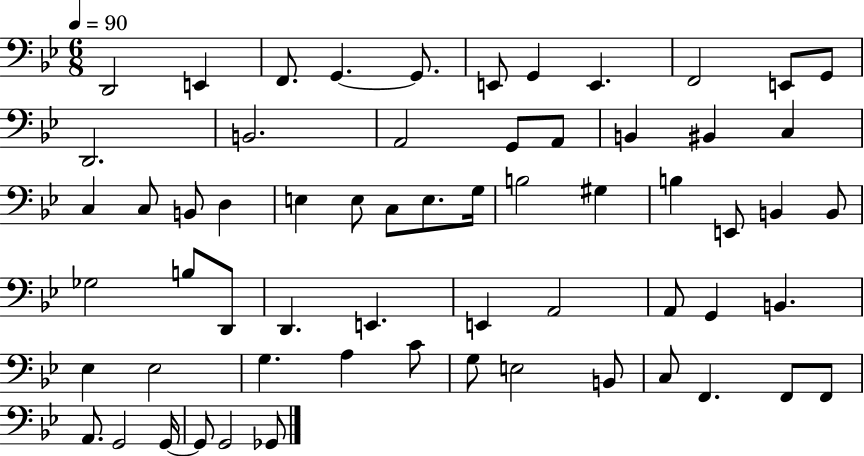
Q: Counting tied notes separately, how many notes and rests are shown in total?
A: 62